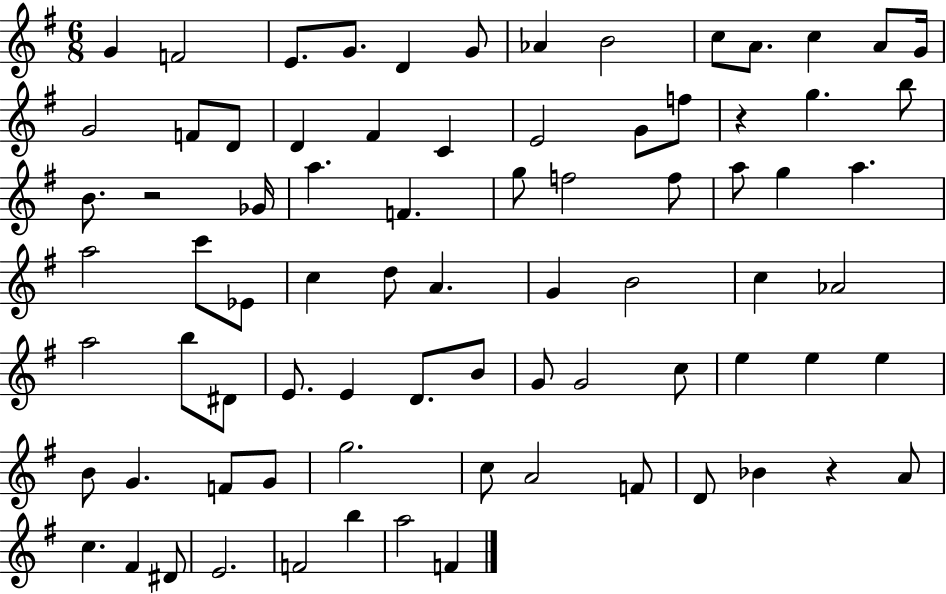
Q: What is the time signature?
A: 6/8